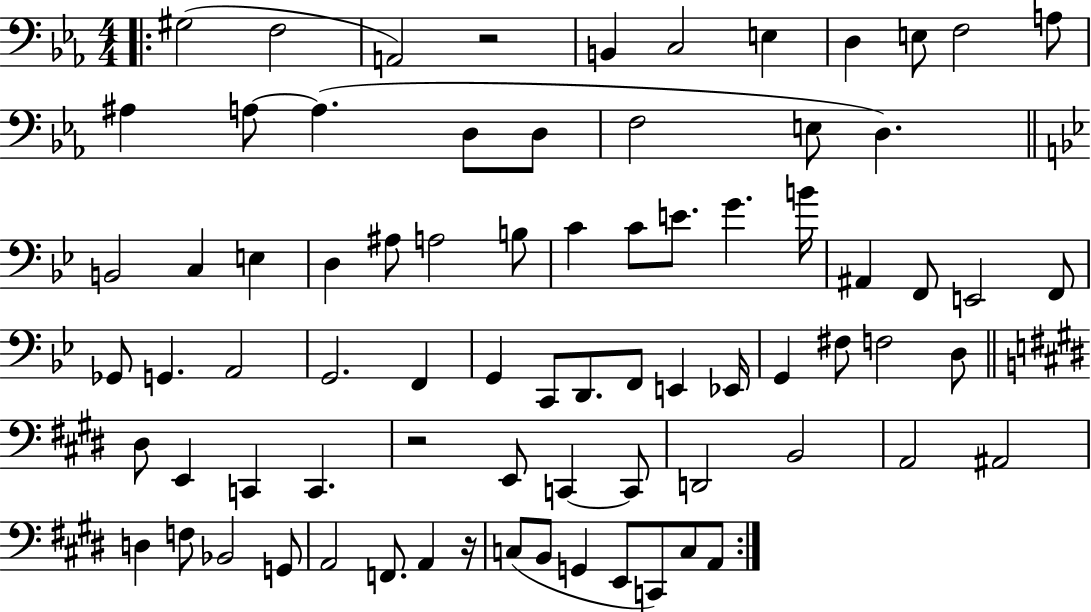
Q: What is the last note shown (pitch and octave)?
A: A2